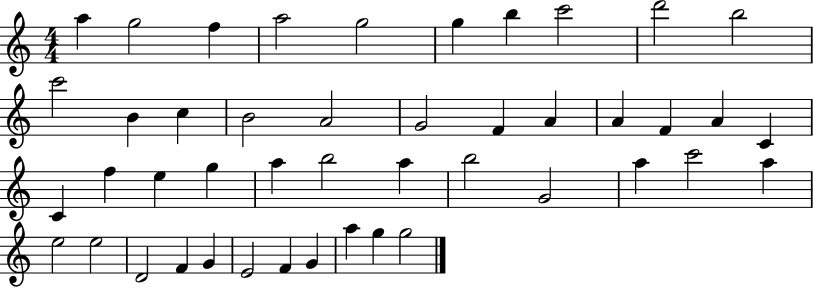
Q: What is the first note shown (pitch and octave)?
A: A5